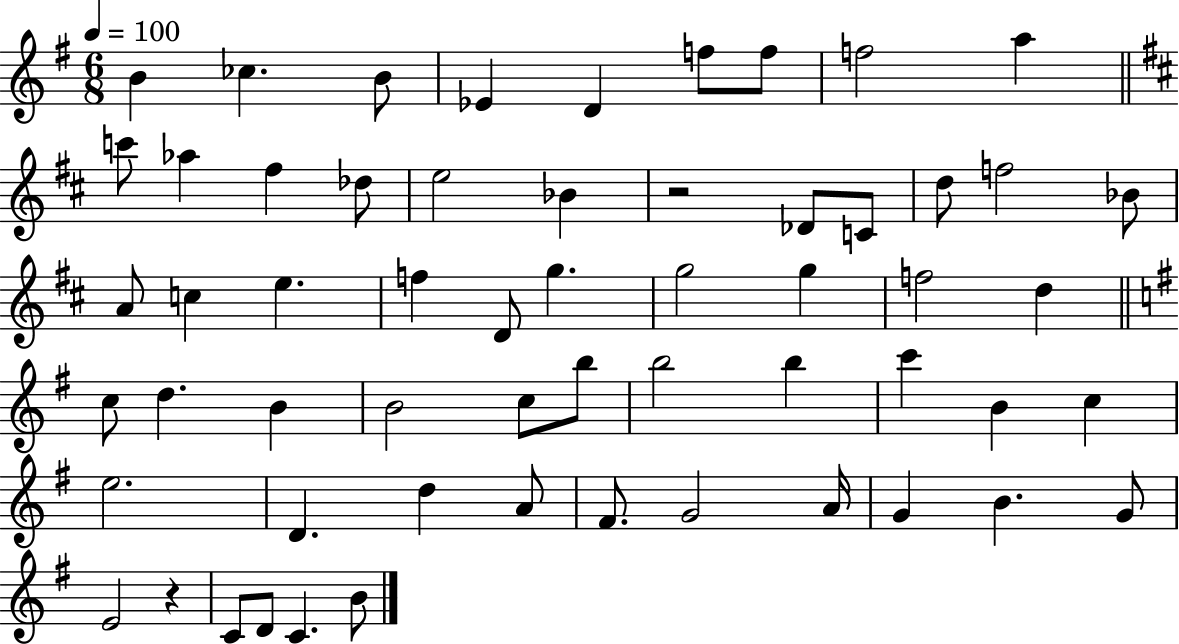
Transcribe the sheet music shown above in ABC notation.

X:1
T:
M:6/8
L:1/8
Q:1/4=100
K:G
B2 _c3 B | _E2 D2 =f =f | =f4 a2 ||
K:D
=c' _a2 f2 _d | e4 _B2 | z4 _D =C | d =f4 _B |
A =c2 e3 | =f2 D g3 | g4 g2 | =f4 d2 ||
K:Em
c d3 B2 | B4 c b | b4 b2 | c'2 B2 c2 |
e6 | D3 d2 A | F3/2 G4 A/2 | G2 B3 G |
E4 z2 | C D C3 B |]